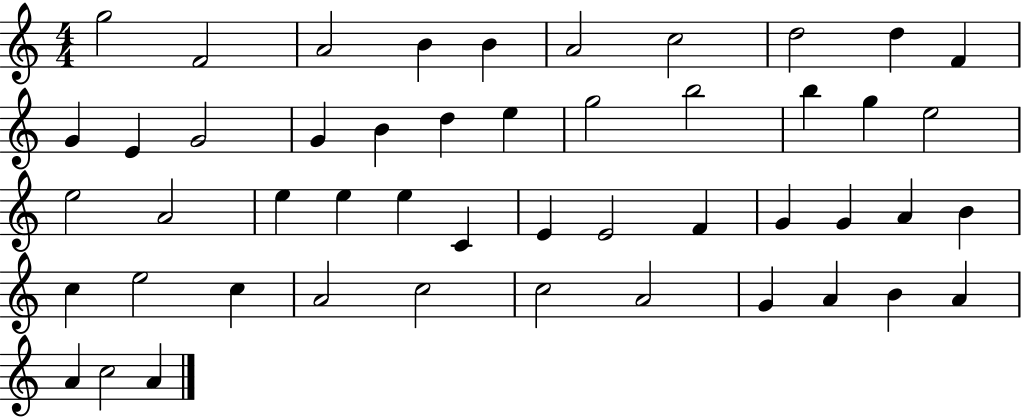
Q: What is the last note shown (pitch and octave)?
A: A4